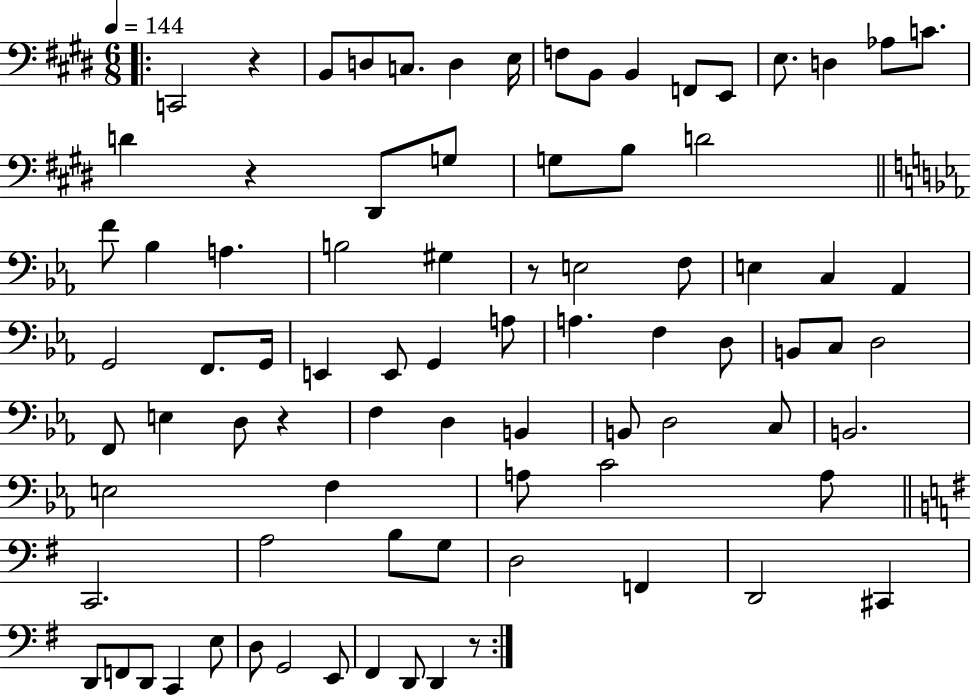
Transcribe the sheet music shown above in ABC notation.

X:1
T:
M:6/8
L:1/8
Q:1/4=144
K:E clef=bass
|: =C,,4 z2 | B,, =D, =C,3/2 =D,2 E,/2 | =F, B,, B,,2 =F,, E,, | E,3/2 =D,2 _A, =C3/2 |
=D2 z2 ^D,, =G, | =G, B, =D4 ||
K:Eb clef=bass
F B,2 =A,3 | =B,4 ^G,2 | z =E,4 F, | =E,2 C,2 A,,2 |
G,,4 F,,3/2 G,,/2 | =E,,2 =E,, G,,2 =A, | =A,3 F,2 D, | =B,, C, D,4 |
F,, =E,2 D, z2 | F,2 D,2 =B,,2 | =B,, D,4 C, | =B,,6 |
=E,4 F,2 | =A, C4 =A, ||
K:G clef=bass
C,,6 | A,4 B, G, | D,4 =F,,2 | D,,4 ^C,,2 |
D,, =F,, D,, C,,2 E, | D, G,,4 E,, | F,,2 D,, D,,2 z :|